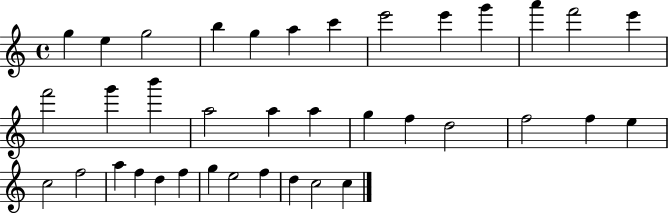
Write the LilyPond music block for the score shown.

{
  \clef treble
  \time 4/4
  \defaultTimeSignature
  \key c \major
  g''4 e''4 g''2 | b''4 g''4 a''4 c'''4 | e'''2 e'''4 g'''4 | a'''4 f'''2 e'''4 | \break f'''2 g'''4 b'''4 | a''2 a''4 a''4 | g''4 f''4 d''2 | f''2 f''4 e''4 | \break c''2 f''2 | a''4 f''4 d''4 f''4 | g''4 e''2 f''4 | d''4 c''2 c''4 | \break \bar "|."
}